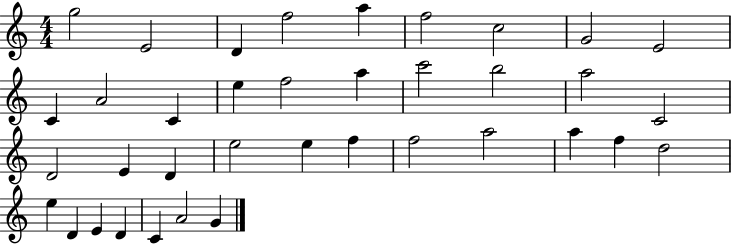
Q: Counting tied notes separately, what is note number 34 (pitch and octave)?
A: D4